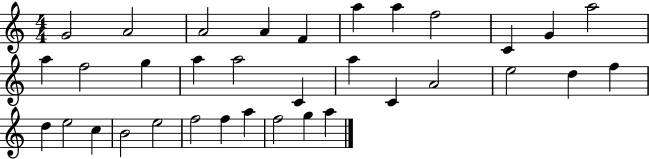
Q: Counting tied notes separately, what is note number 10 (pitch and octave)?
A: G4